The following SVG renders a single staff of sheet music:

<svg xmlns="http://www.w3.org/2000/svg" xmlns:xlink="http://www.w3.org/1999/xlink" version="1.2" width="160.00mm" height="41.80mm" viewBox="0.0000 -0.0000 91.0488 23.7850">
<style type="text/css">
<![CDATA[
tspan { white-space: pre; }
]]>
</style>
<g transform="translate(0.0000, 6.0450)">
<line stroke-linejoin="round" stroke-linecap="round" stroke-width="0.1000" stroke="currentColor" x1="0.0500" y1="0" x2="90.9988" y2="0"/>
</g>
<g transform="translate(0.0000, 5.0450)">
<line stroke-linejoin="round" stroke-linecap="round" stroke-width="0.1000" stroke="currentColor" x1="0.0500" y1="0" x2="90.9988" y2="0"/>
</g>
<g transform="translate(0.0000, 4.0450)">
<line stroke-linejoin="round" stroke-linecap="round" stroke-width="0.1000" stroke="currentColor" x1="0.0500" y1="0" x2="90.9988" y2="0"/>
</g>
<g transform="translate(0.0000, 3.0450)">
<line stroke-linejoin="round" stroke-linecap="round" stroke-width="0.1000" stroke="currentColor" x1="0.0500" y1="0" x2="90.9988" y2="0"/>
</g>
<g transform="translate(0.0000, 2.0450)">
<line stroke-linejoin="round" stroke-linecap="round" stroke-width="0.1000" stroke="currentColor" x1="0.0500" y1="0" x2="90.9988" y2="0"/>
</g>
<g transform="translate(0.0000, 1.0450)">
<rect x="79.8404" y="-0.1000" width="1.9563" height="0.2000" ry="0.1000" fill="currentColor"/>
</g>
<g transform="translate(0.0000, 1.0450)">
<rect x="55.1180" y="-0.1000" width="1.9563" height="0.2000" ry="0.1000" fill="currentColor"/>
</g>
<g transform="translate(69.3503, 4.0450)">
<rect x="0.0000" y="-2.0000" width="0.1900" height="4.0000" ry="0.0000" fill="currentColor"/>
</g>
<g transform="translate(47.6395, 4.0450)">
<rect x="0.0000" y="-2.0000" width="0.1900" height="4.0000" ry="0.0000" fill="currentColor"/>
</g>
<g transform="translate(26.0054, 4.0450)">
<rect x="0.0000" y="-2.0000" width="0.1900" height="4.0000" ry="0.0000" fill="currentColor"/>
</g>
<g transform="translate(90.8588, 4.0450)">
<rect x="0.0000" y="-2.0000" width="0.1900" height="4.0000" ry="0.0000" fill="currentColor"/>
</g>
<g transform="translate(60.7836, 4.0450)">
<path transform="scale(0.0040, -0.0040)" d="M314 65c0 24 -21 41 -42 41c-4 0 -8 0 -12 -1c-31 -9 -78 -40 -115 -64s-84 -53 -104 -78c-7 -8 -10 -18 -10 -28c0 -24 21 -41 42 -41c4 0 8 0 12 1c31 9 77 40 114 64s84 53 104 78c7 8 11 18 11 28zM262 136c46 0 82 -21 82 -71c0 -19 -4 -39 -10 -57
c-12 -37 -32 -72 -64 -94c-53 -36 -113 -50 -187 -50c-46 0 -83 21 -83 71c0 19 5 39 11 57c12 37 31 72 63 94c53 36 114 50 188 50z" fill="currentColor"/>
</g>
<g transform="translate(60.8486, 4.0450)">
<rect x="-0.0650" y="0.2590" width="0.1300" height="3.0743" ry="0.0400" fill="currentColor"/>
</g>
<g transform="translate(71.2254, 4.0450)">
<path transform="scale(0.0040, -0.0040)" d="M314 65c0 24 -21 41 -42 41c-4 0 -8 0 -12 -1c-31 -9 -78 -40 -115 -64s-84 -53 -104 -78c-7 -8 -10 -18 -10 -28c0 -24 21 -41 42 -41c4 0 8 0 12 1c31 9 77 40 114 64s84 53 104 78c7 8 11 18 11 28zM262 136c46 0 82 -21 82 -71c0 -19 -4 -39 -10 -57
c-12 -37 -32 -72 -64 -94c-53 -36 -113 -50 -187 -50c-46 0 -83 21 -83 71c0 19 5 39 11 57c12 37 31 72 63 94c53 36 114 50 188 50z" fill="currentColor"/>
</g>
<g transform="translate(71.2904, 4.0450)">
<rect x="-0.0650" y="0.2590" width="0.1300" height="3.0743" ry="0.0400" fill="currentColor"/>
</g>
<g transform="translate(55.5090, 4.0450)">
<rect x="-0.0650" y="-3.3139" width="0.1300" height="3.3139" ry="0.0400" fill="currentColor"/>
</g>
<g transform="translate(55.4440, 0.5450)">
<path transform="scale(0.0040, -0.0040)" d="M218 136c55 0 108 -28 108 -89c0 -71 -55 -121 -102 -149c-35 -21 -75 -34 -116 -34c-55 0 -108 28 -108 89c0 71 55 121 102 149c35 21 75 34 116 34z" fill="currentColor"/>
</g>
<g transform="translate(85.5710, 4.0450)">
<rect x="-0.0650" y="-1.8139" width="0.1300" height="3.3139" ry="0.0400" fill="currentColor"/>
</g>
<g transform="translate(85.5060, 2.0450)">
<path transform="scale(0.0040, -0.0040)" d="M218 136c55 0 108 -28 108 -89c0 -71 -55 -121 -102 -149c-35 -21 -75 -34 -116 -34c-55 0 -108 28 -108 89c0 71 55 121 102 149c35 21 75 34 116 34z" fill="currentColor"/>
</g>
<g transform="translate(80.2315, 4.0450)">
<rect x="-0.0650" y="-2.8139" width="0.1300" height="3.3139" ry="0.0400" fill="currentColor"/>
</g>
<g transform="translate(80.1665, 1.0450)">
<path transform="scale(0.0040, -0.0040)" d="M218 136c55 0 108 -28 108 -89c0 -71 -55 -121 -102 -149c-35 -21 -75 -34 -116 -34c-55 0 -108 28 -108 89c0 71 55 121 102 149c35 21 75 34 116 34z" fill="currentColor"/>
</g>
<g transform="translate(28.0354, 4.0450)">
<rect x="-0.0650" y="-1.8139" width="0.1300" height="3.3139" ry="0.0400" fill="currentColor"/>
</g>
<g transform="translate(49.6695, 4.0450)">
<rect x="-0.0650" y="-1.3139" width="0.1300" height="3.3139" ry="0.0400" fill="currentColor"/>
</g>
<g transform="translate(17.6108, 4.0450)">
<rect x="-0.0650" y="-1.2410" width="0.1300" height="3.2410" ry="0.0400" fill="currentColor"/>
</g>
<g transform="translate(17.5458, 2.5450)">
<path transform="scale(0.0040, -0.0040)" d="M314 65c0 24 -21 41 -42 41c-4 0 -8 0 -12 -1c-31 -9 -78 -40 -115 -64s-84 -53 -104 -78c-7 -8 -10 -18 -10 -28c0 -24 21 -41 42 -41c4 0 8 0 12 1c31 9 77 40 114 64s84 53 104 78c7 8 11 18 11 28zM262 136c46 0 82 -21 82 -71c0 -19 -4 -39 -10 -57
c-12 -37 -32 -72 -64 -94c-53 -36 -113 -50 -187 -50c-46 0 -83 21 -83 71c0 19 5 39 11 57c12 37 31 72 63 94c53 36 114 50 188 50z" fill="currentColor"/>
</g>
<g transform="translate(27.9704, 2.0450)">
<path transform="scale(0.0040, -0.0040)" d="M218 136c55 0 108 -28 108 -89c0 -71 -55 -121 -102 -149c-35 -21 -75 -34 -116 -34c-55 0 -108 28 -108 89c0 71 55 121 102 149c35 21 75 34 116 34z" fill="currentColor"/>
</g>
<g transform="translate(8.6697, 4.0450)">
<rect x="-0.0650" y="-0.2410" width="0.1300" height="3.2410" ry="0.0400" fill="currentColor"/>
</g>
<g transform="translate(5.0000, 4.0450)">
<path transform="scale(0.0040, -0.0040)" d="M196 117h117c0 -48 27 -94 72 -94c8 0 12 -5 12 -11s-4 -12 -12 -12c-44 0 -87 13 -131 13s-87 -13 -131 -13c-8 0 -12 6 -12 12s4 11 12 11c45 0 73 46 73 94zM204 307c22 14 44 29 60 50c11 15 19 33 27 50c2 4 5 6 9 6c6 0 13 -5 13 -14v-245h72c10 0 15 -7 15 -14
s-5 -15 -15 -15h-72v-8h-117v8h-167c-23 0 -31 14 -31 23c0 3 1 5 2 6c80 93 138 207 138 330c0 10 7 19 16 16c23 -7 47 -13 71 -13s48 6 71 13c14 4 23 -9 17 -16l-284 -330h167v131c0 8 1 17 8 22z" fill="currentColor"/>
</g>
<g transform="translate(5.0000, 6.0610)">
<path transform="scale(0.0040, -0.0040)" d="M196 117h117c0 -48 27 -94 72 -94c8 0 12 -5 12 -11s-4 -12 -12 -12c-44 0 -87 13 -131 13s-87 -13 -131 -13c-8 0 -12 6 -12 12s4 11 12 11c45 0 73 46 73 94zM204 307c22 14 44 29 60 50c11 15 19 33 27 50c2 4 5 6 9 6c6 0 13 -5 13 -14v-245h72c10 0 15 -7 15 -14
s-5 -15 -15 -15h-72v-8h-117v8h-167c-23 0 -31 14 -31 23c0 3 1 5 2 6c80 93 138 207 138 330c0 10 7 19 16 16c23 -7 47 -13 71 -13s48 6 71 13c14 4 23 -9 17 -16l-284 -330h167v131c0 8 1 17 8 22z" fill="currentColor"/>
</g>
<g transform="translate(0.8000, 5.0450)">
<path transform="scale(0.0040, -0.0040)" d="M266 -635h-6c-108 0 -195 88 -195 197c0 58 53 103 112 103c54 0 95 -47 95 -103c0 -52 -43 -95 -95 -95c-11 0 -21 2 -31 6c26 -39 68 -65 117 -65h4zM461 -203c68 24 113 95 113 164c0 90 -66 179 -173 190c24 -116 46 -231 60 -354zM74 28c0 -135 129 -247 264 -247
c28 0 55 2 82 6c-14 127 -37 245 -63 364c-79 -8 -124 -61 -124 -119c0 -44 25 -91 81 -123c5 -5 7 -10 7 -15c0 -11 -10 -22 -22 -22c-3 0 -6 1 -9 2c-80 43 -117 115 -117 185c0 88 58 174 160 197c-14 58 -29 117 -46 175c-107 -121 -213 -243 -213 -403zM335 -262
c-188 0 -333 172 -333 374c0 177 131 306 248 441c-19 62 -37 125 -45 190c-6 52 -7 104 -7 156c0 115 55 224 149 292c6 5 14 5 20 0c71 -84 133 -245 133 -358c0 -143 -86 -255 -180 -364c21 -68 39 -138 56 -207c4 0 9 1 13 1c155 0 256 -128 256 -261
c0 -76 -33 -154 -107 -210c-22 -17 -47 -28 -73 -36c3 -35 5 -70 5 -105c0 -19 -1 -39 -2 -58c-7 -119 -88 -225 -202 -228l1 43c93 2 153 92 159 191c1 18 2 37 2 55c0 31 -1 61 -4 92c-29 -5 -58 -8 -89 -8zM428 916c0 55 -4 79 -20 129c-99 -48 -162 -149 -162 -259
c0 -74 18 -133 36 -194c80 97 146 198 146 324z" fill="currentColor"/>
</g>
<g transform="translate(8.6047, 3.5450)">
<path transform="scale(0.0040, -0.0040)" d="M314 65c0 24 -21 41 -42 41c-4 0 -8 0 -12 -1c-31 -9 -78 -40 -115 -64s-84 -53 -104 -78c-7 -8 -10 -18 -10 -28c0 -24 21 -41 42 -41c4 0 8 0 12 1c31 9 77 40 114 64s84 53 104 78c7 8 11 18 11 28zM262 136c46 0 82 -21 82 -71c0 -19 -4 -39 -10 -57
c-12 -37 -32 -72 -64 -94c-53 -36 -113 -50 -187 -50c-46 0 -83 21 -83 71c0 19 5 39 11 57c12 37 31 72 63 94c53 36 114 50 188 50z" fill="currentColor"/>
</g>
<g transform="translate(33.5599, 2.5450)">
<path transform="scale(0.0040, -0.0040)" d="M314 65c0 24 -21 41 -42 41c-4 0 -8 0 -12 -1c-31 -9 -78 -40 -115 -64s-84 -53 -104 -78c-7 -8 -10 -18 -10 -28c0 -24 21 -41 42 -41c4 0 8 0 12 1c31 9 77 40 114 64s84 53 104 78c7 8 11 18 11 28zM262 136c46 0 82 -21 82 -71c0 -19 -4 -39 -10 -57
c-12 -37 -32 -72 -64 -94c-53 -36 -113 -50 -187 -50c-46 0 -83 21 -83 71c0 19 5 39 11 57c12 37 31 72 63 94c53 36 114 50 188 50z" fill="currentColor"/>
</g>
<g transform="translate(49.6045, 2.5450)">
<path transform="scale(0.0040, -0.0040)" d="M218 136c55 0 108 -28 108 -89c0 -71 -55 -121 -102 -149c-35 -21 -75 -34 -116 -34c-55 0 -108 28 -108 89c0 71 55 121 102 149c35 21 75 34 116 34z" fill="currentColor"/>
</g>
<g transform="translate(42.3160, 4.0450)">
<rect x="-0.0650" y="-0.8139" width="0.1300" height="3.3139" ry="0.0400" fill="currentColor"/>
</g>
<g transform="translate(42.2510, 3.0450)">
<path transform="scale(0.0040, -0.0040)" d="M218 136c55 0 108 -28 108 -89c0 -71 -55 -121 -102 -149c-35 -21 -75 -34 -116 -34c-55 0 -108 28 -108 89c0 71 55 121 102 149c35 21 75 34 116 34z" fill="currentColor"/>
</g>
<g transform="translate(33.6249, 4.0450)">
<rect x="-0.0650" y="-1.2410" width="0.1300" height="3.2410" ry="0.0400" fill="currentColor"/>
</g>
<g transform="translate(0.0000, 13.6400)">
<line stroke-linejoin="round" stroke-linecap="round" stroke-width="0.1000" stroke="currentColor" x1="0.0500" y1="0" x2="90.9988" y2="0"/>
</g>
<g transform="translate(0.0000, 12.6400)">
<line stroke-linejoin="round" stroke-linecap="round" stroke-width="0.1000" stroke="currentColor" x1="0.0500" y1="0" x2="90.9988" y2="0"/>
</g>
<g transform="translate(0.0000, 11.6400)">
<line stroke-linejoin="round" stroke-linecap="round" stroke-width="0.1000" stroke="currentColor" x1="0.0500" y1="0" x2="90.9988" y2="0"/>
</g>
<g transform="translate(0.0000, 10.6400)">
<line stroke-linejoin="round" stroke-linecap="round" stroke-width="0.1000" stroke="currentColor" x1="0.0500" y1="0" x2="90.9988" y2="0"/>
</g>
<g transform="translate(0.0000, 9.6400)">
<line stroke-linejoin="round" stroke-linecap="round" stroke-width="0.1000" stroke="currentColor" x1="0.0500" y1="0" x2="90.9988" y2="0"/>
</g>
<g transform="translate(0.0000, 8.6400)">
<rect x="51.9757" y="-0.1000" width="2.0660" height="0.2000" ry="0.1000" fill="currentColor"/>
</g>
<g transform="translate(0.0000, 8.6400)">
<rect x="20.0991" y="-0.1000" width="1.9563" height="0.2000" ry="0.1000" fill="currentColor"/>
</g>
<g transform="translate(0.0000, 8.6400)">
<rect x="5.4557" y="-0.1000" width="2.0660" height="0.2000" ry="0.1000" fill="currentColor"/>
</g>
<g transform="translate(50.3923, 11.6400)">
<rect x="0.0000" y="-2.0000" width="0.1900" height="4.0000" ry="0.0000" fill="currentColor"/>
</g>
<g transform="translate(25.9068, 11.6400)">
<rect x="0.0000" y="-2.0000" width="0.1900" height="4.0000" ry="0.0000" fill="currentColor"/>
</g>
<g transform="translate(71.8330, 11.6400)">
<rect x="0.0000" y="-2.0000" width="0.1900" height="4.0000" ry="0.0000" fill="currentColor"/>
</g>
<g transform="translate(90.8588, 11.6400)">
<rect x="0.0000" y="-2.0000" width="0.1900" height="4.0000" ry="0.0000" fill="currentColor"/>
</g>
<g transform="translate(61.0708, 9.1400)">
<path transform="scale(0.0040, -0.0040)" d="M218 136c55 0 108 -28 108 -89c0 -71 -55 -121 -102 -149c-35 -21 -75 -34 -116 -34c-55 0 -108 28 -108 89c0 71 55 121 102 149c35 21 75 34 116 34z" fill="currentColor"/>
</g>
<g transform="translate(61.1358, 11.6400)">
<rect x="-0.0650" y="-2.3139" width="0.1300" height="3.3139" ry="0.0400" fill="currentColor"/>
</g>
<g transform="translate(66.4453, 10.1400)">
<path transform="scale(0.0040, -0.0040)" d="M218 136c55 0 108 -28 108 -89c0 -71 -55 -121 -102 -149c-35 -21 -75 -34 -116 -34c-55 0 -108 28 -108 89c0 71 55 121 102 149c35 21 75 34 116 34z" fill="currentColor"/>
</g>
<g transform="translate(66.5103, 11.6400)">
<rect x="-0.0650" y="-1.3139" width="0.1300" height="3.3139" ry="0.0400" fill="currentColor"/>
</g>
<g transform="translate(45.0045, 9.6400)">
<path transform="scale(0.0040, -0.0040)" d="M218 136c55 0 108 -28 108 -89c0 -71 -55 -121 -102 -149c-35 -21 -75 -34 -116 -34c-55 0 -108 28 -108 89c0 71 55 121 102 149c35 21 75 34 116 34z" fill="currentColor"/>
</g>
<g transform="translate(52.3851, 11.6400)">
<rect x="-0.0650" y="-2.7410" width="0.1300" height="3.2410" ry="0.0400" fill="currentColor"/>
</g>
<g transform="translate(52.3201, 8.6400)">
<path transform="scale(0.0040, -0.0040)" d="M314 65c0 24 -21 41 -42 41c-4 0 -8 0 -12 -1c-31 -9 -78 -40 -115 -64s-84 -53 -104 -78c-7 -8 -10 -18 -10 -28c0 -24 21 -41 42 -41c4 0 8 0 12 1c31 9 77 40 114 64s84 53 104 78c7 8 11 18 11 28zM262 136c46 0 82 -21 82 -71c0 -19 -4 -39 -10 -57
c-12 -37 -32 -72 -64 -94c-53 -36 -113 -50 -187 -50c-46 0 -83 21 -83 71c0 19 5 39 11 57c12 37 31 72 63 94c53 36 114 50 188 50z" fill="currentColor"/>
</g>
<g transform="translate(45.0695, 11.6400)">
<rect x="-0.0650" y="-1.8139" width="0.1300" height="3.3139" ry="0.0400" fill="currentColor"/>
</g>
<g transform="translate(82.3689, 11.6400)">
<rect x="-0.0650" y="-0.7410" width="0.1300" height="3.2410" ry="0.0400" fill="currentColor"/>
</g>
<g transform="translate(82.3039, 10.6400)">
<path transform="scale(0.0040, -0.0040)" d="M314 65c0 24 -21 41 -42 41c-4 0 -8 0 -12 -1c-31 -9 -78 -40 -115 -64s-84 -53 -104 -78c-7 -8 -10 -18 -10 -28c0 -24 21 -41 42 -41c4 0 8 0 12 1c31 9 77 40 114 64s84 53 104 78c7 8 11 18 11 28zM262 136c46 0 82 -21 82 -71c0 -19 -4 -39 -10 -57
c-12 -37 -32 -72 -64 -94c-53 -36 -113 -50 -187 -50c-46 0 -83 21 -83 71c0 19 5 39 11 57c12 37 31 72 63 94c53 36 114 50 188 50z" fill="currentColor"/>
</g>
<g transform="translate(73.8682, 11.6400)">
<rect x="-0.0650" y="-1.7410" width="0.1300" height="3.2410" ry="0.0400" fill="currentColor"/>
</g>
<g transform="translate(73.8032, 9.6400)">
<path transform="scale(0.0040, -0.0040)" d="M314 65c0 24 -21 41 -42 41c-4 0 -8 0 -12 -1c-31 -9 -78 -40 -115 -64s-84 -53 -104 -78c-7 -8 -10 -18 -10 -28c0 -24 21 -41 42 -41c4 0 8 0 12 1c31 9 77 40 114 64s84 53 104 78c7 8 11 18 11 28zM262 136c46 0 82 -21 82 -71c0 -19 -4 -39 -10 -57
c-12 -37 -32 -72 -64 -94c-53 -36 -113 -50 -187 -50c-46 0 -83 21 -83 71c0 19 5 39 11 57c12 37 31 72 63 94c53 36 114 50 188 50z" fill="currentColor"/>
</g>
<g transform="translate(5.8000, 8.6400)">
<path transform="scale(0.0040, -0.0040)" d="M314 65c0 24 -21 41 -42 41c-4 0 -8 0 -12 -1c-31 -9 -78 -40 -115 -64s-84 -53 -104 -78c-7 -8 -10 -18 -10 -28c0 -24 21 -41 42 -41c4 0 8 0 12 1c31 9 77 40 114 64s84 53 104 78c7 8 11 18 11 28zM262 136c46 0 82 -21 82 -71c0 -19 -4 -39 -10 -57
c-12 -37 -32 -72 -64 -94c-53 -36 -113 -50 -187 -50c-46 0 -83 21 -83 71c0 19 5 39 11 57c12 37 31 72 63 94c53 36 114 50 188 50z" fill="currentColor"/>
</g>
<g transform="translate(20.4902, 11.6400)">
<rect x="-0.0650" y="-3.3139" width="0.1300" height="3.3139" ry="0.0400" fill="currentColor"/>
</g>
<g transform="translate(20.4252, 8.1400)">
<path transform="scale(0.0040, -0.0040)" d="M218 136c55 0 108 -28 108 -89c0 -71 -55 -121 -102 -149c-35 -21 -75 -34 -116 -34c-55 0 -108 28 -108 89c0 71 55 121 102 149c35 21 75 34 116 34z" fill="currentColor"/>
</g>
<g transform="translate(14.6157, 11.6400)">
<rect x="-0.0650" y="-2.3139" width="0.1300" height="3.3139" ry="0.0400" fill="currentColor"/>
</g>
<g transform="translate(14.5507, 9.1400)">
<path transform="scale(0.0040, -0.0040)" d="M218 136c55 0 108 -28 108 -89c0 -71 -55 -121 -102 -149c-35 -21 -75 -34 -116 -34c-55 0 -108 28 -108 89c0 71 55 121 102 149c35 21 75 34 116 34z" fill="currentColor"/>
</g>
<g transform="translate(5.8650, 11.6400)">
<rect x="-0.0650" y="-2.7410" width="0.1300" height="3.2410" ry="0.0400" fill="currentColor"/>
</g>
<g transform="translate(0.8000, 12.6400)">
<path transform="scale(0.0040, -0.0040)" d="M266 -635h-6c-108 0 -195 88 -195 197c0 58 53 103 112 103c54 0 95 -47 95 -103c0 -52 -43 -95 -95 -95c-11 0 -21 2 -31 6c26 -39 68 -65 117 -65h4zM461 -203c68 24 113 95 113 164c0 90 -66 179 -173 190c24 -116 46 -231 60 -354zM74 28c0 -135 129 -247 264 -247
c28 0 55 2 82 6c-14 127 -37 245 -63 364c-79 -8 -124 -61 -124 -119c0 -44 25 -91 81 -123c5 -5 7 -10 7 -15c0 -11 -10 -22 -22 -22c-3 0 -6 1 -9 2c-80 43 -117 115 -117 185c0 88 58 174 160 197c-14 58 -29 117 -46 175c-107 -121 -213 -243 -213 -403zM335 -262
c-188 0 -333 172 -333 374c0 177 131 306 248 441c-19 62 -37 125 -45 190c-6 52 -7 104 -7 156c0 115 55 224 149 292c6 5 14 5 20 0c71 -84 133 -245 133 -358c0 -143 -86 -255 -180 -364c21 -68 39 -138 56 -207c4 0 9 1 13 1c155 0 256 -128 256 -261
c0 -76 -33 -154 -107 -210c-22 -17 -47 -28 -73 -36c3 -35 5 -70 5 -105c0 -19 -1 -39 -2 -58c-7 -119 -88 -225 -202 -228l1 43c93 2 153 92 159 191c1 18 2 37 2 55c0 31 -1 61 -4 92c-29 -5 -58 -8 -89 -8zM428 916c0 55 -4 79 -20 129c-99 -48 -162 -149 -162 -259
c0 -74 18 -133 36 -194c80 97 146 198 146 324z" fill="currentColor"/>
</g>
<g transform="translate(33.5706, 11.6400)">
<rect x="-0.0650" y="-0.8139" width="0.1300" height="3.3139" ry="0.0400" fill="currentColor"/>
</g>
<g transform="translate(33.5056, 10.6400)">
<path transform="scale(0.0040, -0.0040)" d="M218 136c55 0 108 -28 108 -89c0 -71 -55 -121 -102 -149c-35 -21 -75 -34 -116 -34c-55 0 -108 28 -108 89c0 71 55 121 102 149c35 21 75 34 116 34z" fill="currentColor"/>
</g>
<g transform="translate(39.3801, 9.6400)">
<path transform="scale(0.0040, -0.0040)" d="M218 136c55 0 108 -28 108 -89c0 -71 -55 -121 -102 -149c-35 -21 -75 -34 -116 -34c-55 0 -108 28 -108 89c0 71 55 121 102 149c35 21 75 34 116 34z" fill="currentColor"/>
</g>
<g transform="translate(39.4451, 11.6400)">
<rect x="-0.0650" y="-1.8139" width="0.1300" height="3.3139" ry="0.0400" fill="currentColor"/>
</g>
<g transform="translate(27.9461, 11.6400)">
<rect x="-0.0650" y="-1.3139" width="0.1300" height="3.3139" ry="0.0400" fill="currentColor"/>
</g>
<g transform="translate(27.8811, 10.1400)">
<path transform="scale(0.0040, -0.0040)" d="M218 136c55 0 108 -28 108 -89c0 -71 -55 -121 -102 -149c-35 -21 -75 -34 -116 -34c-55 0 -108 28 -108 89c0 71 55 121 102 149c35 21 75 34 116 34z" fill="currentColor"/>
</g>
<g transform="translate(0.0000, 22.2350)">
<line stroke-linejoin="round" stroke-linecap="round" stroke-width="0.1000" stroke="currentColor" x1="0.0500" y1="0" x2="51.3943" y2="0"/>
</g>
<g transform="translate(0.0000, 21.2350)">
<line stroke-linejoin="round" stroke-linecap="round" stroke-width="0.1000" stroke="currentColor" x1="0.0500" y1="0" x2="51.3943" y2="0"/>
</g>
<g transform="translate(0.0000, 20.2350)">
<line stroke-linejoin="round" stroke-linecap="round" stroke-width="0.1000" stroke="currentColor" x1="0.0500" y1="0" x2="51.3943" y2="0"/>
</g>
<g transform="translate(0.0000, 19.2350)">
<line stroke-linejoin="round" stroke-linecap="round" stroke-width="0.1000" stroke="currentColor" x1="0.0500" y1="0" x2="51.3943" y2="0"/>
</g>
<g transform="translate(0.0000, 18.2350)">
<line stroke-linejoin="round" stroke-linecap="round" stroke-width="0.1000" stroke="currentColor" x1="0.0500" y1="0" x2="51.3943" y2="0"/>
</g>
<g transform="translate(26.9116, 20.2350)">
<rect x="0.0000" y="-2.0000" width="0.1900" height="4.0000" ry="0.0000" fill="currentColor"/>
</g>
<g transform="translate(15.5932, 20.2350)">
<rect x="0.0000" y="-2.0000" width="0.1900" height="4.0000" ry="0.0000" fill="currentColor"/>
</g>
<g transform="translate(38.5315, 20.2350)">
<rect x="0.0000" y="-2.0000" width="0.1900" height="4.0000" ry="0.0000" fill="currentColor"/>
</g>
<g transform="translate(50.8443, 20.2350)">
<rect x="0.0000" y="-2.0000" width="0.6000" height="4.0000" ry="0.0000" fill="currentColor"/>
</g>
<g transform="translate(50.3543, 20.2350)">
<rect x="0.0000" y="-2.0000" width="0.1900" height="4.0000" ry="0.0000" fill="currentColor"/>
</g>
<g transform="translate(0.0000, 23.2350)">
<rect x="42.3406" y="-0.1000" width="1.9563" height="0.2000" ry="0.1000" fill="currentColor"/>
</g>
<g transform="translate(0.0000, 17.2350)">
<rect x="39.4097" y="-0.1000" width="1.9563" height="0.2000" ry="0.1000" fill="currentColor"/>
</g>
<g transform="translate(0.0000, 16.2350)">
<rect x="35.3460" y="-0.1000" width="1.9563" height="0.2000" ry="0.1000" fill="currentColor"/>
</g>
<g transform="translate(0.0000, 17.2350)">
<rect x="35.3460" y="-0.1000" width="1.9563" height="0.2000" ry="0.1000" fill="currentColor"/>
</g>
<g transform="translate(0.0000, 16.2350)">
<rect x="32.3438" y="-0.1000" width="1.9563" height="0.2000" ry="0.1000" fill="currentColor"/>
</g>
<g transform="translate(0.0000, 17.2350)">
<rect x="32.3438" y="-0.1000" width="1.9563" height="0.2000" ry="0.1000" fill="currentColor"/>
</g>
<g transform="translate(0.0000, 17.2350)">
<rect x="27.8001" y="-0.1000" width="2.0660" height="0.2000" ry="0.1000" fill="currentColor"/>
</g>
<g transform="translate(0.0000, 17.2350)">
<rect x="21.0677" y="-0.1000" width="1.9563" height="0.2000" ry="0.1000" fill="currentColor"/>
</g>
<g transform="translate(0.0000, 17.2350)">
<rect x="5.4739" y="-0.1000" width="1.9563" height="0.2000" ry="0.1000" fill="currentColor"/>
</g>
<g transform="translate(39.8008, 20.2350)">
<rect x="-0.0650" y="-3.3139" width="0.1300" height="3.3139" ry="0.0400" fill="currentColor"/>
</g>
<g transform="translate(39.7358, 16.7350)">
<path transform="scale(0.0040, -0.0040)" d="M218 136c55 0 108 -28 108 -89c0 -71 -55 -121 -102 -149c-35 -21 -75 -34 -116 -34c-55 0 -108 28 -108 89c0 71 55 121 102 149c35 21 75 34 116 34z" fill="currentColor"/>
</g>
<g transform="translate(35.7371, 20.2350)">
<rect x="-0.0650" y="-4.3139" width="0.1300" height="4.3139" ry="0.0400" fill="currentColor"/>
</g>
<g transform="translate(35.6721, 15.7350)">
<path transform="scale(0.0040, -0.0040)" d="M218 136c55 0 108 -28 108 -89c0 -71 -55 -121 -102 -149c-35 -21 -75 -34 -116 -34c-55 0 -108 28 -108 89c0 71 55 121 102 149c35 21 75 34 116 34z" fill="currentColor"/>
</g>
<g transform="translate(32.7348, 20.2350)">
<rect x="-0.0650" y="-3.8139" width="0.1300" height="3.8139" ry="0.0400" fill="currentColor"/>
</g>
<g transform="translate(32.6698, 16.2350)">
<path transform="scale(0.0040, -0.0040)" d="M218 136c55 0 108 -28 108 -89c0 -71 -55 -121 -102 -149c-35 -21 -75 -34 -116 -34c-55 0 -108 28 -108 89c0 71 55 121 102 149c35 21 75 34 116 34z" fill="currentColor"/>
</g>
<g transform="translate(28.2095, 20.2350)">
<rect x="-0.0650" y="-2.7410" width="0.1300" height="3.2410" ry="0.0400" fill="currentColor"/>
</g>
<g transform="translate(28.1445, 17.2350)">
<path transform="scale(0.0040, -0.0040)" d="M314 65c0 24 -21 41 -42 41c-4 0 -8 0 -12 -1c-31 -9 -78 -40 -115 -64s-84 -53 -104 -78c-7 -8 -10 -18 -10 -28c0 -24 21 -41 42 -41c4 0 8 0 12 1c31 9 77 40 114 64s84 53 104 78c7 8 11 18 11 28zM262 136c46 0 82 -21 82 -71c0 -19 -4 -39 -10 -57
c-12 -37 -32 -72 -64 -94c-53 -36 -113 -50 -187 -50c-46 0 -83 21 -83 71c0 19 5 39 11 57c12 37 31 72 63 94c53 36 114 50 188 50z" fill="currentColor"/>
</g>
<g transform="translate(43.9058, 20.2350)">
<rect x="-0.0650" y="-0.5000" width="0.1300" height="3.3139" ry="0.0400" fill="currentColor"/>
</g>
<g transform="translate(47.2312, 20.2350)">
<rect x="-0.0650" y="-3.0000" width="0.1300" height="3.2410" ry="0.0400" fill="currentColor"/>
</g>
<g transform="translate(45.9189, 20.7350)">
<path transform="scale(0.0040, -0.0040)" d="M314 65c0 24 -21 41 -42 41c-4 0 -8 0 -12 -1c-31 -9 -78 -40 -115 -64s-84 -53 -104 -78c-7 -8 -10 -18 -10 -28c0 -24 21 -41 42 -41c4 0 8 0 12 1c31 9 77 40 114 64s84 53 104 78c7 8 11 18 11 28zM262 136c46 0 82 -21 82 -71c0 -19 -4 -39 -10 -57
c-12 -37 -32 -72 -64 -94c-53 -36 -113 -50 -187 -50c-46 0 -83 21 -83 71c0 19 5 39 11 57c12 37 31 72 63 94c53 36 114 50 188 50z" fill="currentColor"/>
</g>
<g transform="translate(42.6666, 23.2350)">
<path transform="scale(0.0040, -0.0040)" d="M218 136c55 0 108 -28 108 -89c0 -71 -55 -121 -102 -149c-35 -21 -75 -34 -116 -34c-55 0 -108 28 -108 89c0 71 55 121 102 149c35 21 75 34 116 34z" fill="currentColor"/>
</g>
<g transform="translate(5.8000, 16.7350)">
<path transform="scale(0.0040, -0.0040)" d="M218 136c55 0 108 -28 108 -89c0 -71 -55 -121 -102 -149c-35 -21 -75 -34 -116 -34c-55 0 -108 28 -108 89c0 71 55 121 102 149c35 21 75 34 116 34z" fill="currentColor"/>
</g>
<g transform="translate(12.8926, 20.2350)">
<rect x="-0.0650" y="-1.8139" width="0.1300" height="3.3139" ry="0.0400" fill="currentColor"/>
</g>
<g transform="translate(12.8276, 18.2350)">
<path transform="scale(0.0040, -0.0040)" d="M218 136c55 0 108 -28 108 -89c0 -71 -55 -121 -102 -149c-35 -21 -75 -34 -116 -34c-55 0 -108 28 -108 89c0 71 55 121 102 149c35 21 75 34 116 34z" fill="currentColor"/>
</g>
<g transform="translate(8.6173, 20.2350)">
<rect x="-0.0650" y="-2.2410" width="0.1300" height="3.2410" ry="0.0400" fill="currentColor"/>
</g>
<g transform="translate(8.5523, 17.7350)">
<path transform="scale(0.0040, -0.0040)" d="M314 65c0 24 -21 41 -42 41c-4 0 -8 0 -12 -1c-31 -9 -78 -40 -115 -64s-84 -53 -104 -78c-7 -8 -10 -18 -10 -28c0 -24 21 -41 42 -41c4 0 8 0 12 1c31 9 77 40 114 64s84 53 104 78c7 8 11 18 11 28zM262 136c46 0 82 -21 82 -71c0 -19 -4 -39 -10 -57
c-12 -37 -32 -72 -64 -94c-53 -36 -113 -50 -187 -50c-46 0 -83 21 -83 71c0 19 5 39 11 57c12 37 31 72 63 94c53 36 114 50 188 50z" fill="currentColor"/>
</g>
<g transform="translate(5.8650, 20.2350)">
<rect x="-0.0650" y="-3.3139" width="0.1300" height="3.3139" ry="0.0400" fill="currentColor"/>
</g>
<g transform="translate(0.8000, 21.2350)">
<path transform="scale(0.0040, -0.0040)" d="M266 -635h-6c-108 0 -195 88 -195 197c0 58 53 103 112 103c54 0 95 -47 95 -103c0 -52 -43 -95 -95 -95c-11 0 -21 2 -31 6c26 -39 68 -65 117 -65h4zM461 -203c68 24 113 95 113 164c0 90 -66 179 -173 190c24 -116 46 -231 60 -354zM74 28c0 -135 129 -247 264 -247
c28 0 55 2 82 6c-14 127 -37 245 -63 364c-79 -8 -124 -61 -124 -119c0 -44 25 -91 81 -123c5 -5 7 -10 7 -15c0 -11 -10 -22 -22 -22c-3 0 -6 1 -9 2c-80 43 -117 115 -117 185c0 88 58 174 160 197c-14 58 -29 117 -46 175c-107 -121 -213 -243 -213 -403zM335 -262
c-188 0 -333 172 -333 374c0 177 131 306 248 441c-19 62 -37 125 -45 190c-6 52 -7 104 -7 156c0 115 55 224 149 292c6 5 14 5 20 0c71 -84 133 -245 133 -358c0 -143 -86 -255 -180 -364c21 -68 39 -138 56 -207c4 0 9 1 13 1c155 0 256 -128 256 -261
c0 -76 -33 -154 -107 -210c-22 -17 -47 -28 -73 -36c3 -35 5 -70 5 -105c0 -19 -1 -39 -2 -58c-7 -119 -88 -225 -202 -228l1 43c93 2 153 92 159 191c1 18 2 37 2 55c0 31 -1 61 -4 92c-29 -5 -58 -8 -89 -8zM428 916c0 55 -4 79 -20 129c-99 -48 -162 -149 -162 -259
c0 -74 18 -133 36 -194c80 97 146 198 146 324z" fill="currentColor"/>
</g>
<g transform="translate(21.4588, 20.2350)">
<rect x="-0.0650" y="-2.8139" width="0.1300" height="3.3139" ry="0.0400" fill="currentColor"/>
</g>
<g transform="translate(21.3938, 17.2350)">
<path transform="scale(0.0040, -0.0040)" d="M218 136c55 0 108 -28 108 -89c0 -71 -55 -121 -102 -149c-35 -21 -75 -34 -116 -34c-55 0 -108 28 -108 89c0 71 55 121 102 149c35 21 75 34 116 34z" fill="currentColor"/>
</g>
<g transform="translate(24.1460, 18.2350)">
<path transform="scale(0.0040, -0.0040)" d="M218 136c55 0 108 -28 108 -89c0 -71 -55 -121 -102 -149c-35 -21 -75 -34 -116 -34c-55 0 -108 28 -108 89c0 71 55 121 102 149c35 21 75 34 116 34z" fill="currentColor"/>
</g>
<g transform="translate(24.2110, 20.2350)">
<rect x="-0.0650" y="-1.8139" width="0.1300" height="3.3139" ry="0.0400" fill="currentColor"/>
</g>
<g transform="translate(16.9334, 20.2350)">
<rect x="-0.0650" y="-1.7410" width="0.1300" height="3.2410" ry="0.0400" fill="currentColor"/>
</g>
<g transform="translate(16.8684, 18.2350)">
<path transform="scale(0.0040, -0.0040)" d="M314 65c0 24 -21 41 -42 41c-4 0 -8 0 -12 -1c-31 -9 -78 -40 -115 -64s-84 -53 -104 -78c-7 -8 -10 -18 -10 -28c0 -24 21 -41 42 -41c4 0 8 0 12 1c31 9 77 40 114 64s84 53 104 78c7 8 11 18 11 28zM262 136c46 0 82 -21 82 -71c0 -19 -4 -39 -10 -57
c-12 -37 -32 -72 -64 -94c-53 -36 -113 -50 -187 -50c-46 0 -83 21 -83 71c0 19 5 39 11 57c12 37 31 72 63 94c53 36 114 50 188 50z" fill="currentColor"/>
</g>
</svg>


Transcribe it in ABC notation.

X:1
T:
M:4/4
L:1/8
K:C
c4 e4 | f2 e4 d2 | e2 b2 B4 | B4 a2 f2 |
a4 g2 b2 | e2 d2 f2 f2 | a4 g2 e2 | f4 d4 |
b2 g4 f2 | f4 a2 f2 | a4 c'2 d'2 | b2 C2 A4 |]